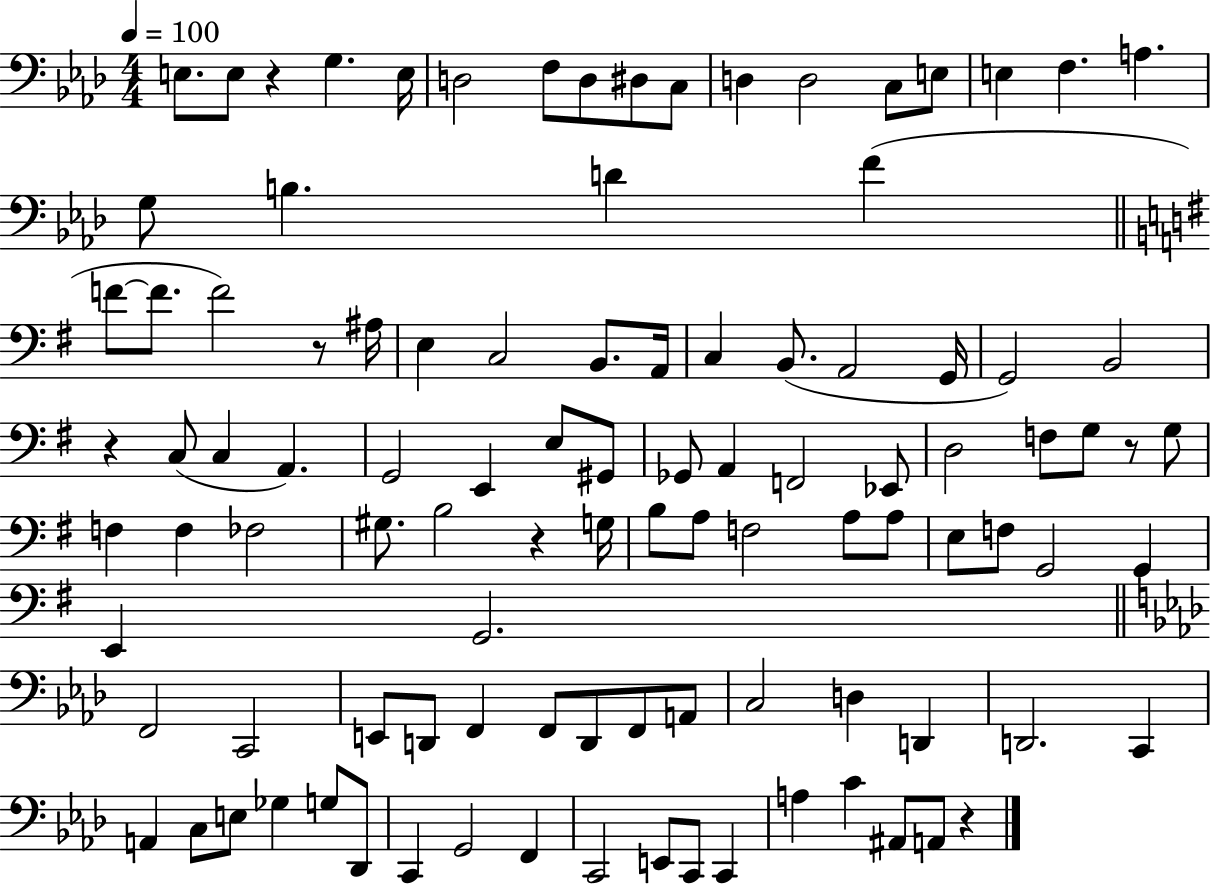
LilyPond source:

{
  \clef bass
  \numericTimeSignature
  \time 4/4
  \key aes \major
  \tempo 4 = 100
  e8. e8 r4 g4. e16 | d2 f8 d8 dis8 c8 | d4 d2 c8 e8 | e4 f4. a4. | \break g8 b4. d'4 f'4( | \bar "||" \break \key g \major f'8~ f'8. f'2) r8 ais16 | e4 c2 b,8. a,16 | c4 b,8.( a,2 g,16 | g,2) b,2 | \break r4 c8( c4 a,4.) | g,2 e,4 e8 gis,8 | ges,8 a,4 f,2 ees,8 | d2 f8 g8 r8 g8 | \break f4 f4 fes2 | gis8. b2 r4 g16 | b8 a8 f2 a8 a8 | e8 f8 g,2 g,4 | \break e,4 g,2. | \bar "||" \break \key aes \major f,2 c,2 | e,8 d,8 f,4 f,8 d,8 f,8 a,8 | c2 d4 d,4 | d,2. c,4 | \break a,4 c8 e8 ges4 g8 des,8 | c,4 g,2 f,4 | c,2 e,8 c,8 c,4 | a4 c'4 ais,8 a,8 r4 | \break \bar "|."
}